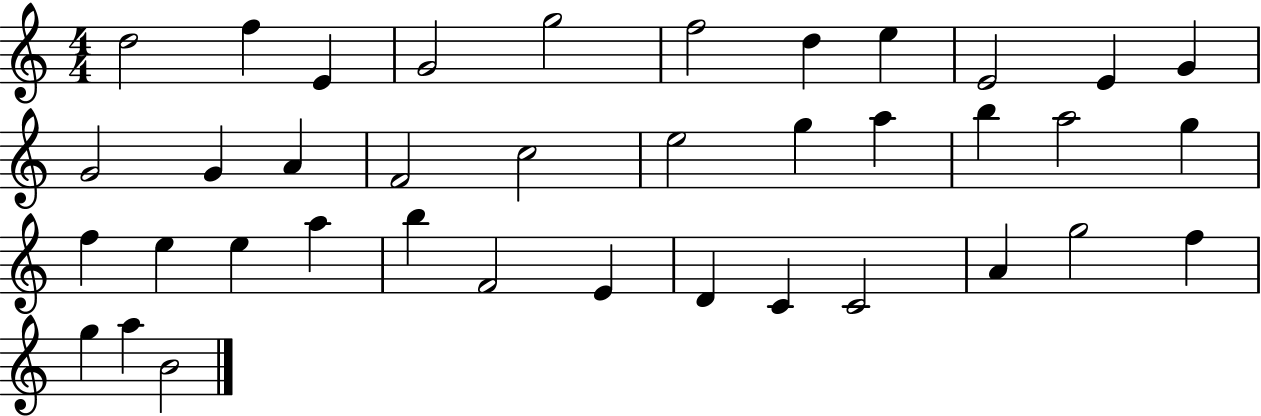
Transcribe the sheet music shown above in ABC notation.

X:1
T:
M:4/4
L:1/8
K:C
d4 f2 E2 | G4 g4 | f4 d2 e2 | E4 E2 G2 |
G4 G2 A2 | F4 c4 | e4 g2 a2 | b2 a4 g2 |
f2 e2 e2 a2 | b2 F4 E2 | D2 C2 C4 | A2 g4 f2 |
g2 a2 B4 |]